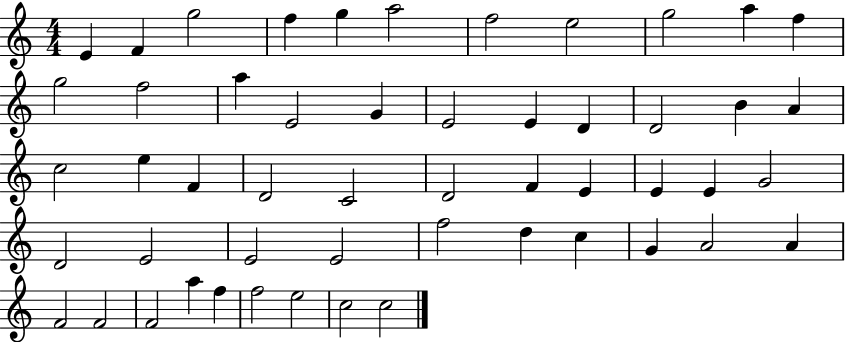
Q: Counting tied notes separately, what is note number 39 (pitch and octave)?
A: D5